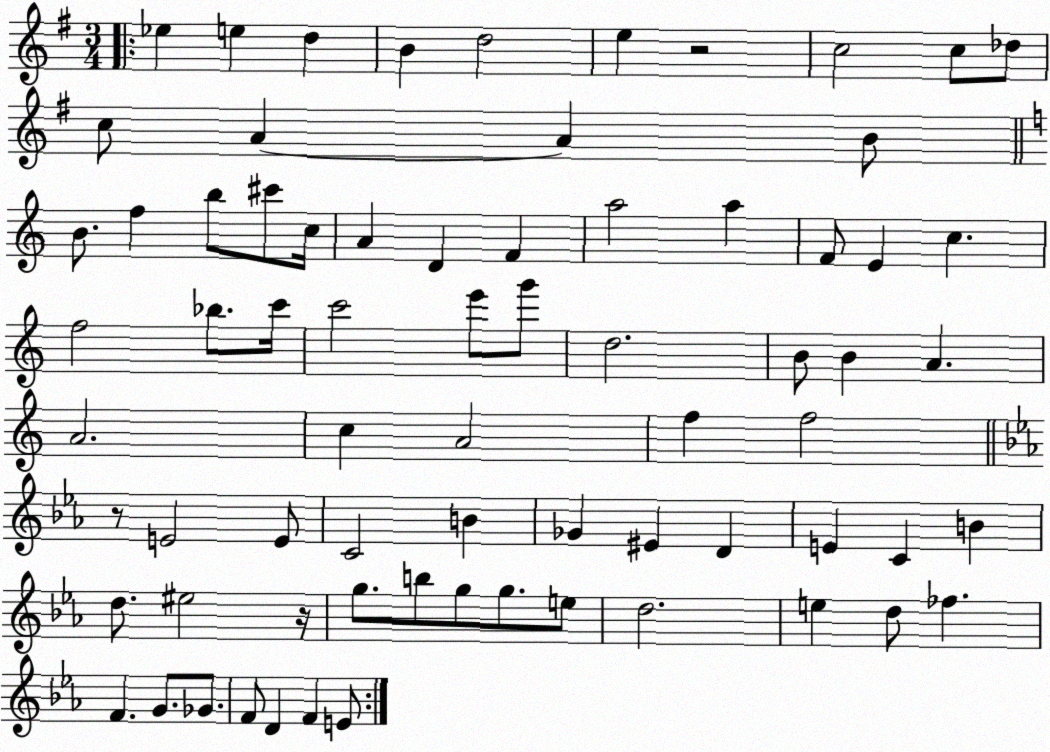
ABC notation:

X:1
T:
M:3/4
L:1/8
K:G
|: _e2 =e2 d2 | B2 d4 | e2 z4 | c4 c _d |
c A2- A2 B ||
K:Am
B3/2 f2 b ^c' =c/2 | A2 D2 F2 | a4 a2 | F E2 c3 |
f4 _b3/2 c'/2 | c'4 e' g' | d6 | B B2 A3 |
A6 | c2 A4 | f2 f4 ||
K:Cm
z =E4 =E | C4 =B2 | _G2 ^E2 D2 | =E2 C2 =B2 |
d3/2 ^e4 z/2 | g3/2 =b g g3/2 =e | d6 | =e2 d _f3 |
F3 G3/2 _G3/2 | F D2 F2 =E :|